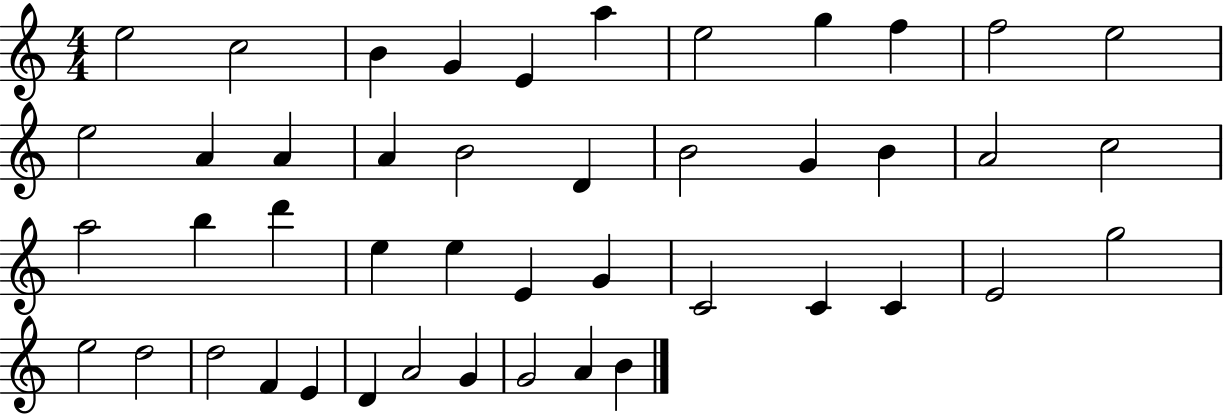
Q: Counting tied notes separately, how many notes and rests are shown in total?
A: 45